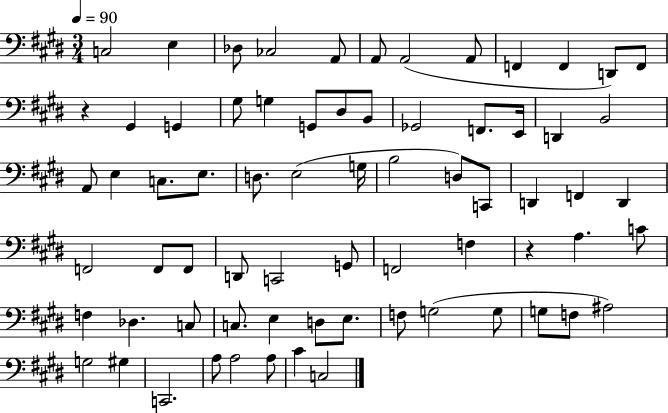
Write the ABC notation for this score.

X:1
T:
M:3/4
L:1/8
Q:1/4=90
K:E clef=bass
=C,4 E,2 | _D, _C,4 A,, | A,, (A,,4 A,, | =F,,2 =F,,2 =D,,) =F,, |
z2 G,,2 =G,,2 | G, =G,2 =G,, D, B,, | _G,,4 =F,,3/2 E,,/2 | =D,,2 B,,4 |
A,, E,2 =C,3/2 E,3/2 | =D,3/2 (E,4 =G,/2 | B,4 =D,) =C,, | =D,,2 =F,,2 =D,,2 |
=F,,4 =F,, =F,, | =D,, =C,,4 =G,, | =F,,4 =F,2 | z2 A,3 =C |
=F,2 _D,3 =C, | =C,3/2 E,2 =D, E,3/2 | =F, (=G,4 =G, | =G, =F, ^A,4) |
=G,4 ^G,2 | =C,,6 | A, A,4 A, | C2 =C,4 |]